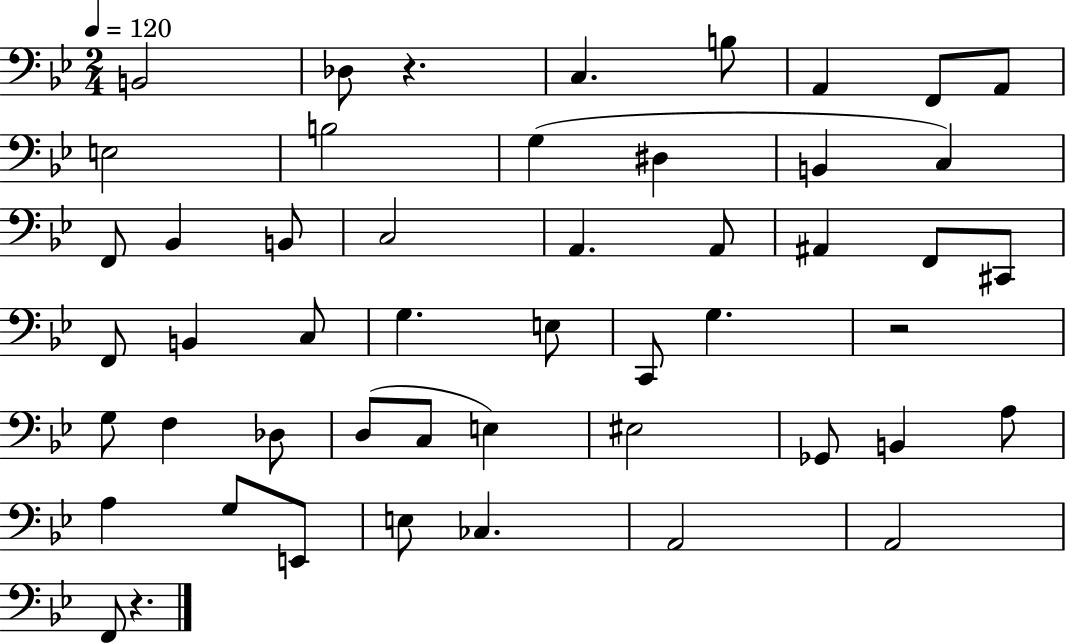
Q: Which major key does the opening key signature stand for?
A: Bb major